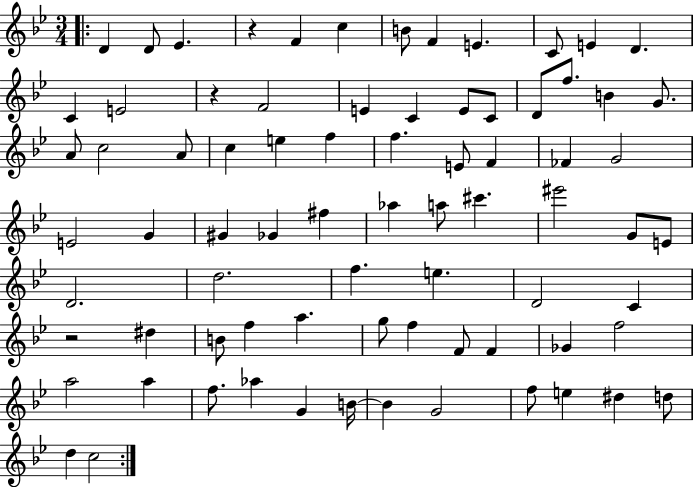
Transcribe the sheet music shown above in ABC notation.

X:1
T:
M:3/4
L:1/8
K:Bb
|: D2 D E3 | z2 F2 c2 | =B F2 =E3 | C =E2 D3 |
C2 =E4 | z2 F4 | =E2 C2 =E C | D f3/2 =B2 G3/2 |
A c4 A | c2 =e2 f2 | f3 =E F2 | _F2 G4 |
=E4 G2 | ^G2 _G2 ^f2 | _a2 =a ^c'3 | ^e'4 G =E |
D6 | d6 | f3 =e3 | D4 C2 |
z4 ^d2 | =B f2 a3 | g f2 F F2 | _G2 f4 |
a4 a2 | f3/2 _a2 G2 =B/2- | =B2 G4 | f =e2 ^d2 =d |
d2 c4 :|